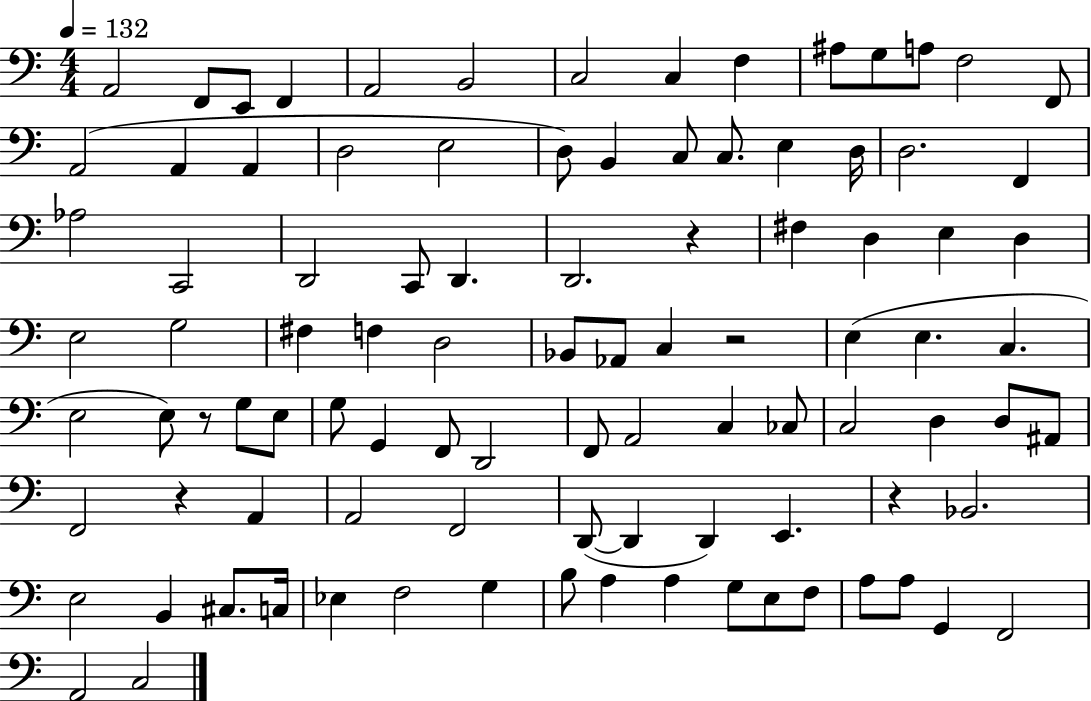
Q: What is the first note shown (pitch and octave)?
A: A2